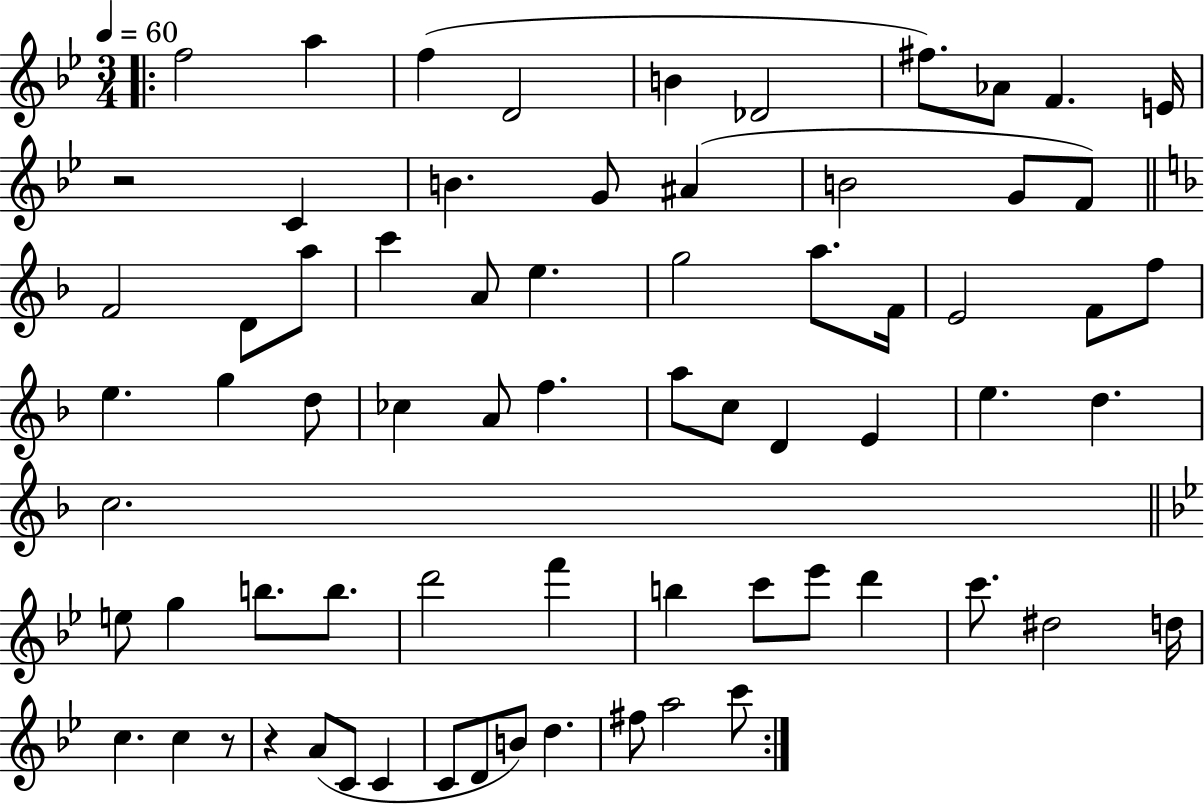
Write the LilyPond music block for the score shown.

{
  \clef treble
  \numericTimeSignature
  \time 3/4
  \key bes \major
  \tempo 4 = 60
  \repeat volta 2 { \bar ".|:" f''2 a''4 | f''4( d'2 | b'4 des'2 | fis''8.) aes'8 f'4. e'16 | \break r2 c'4 | b'4. g'8 ais'4( | b'2 g'8 f'8) | \bar "||" \break \key d \minor f'2 d'8 a''8 | c'''4 a'8 e''4. | g''2 a''8. f'16 | e'2 f'8 f''8 | \break e''4. g''4 d''8 | ces''4 a'8 f''4. | a''8 c''8 d'4 e'4 | e''4. d''4. | \break c''2. | \bar "||" \break \key g \minor e''8 g''4 b''8. b''8. | d'''2 f'''4 | b''4 c'''8 ees'''8 d'''4 | c'''8. dis''2 d''16 | \break c''4. c''4 r8 | r4 a'8( c'8 c'4 | c'8 d'8 b'8) d''4. | fis''8 a''2 c'''8 | \break }
}